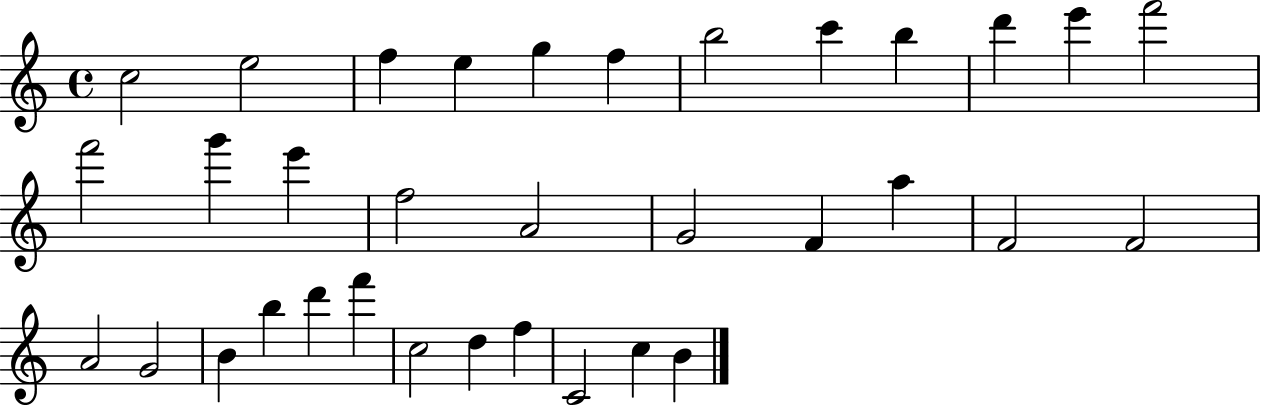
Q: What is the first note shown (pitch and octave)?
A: C5